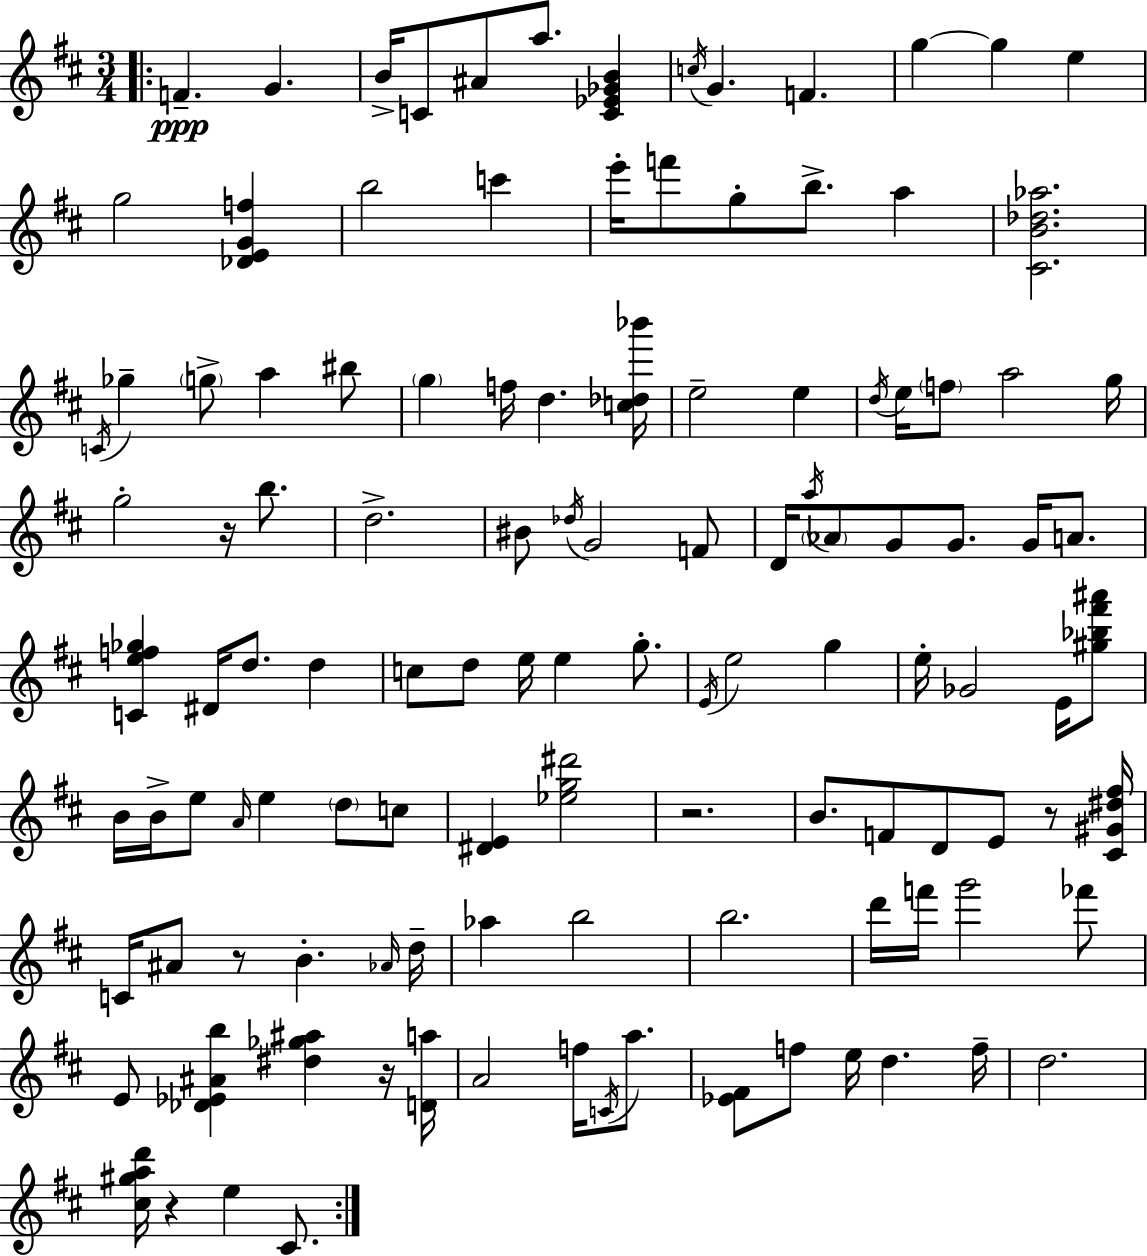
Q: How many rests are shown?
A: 6